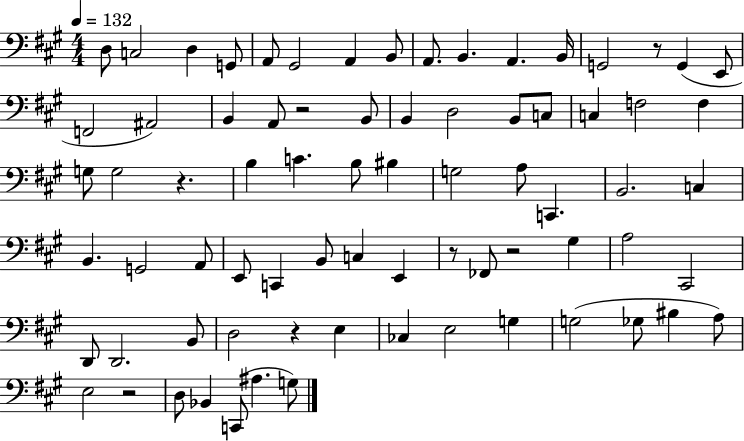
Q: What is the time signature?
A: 4/4